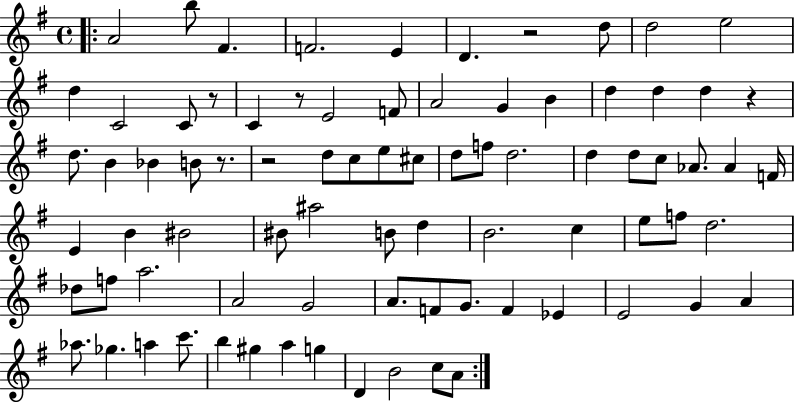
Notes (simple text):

A4/h B5/e F#4/q. F4/h. E4/q D4/q. R/h D5/e D5/h E5/h D5/q C4/h C4/e R/e C4/q R/e E4/h F4/e A4/h G4/q B4/q D5/q D5/q D5/q R/q D5/e. B4/q Bb4/q B4/e R/e. R/h D5/e C5/e E5/e C#5/e D5/e F5/e D5/h. D5/q D5/e C5/e Ab4/e. Ab4/q F4/s E4/q B4/q B#4/h B#4/e A#5/h B4/e D5/q B4/h. C5/q E5/e F5/e D5/h. Db5/e F5/e A5/h. A4/h G4/h A4/e. F4/e G4/e. F4/q Eb4/q E4/h G4/q A4/q Ab5/e. Gb5/q. A5/q C6/e. B5/q G#5/q A5/q G5/q D4/q B4/h C5/e A4/e